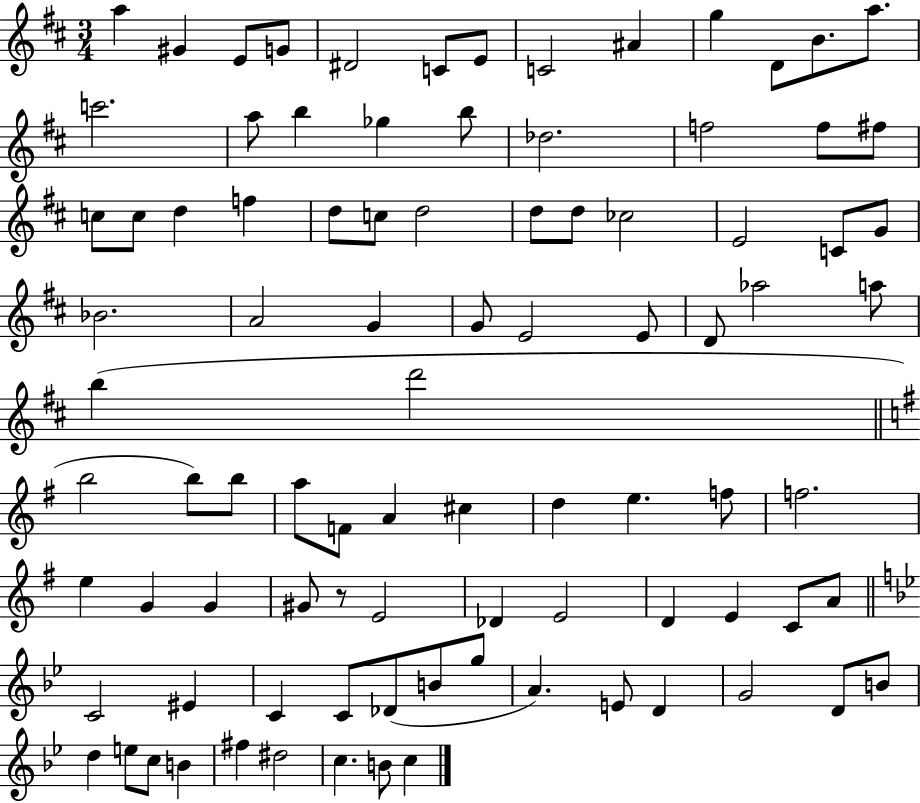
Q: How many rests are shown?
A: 1